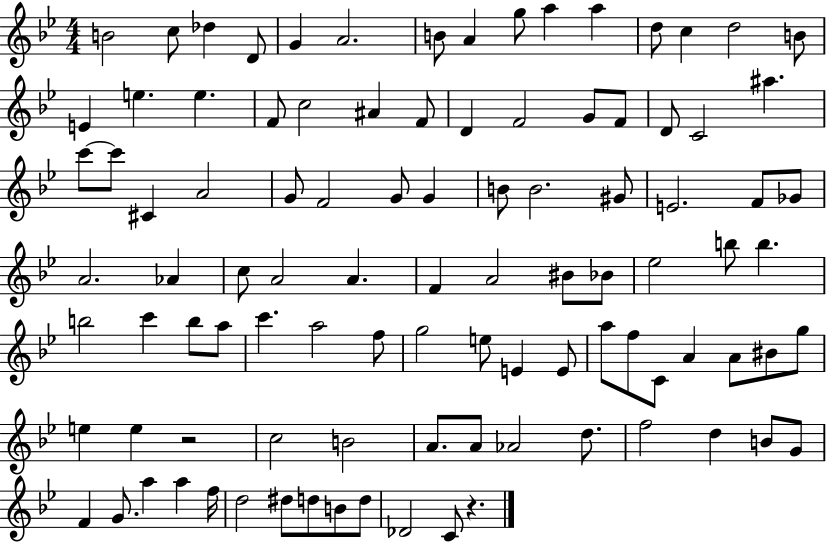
B4/h C5/e Db5/q D4/e G4/q A4/h. B4/e A4/q G5/e A5/q A5/q D5/e C5/q D5/h B4/e E4/q E5/q. E5/q. F4/e C5/h A#4/q F4/e D4/q F4/h G4/e F4/e D4/e C4/h A#5/q. C6/e C6/e C#4/q A4/h G4/e F4/h G4/e G4/q B4/e B4/h. G#4/e E4/h. F4/e Gb4/e A4/h. Ab4/q C5/e A4/h A4/q. F4/q A4/h B#4/e Bb4/e Eb5/h B5/e B5/q. B5/h C6/q B5/e A5/e C6/q. A5/h F5/e G5/h E5/e E4/q E4/e A5/e F5/e C4/e A4/q A4/e B#4/e G5/e E5/q E5/q R/h C5/h B4/h A4/e. A4/e Ab4/h D5/e. F5/h D5/q B4/e G4/e F4/q G4/e. A5/q A5/q F5/s D5/h D#5/e D5/e B4/e D5/e Db4/h C4/e R/q.